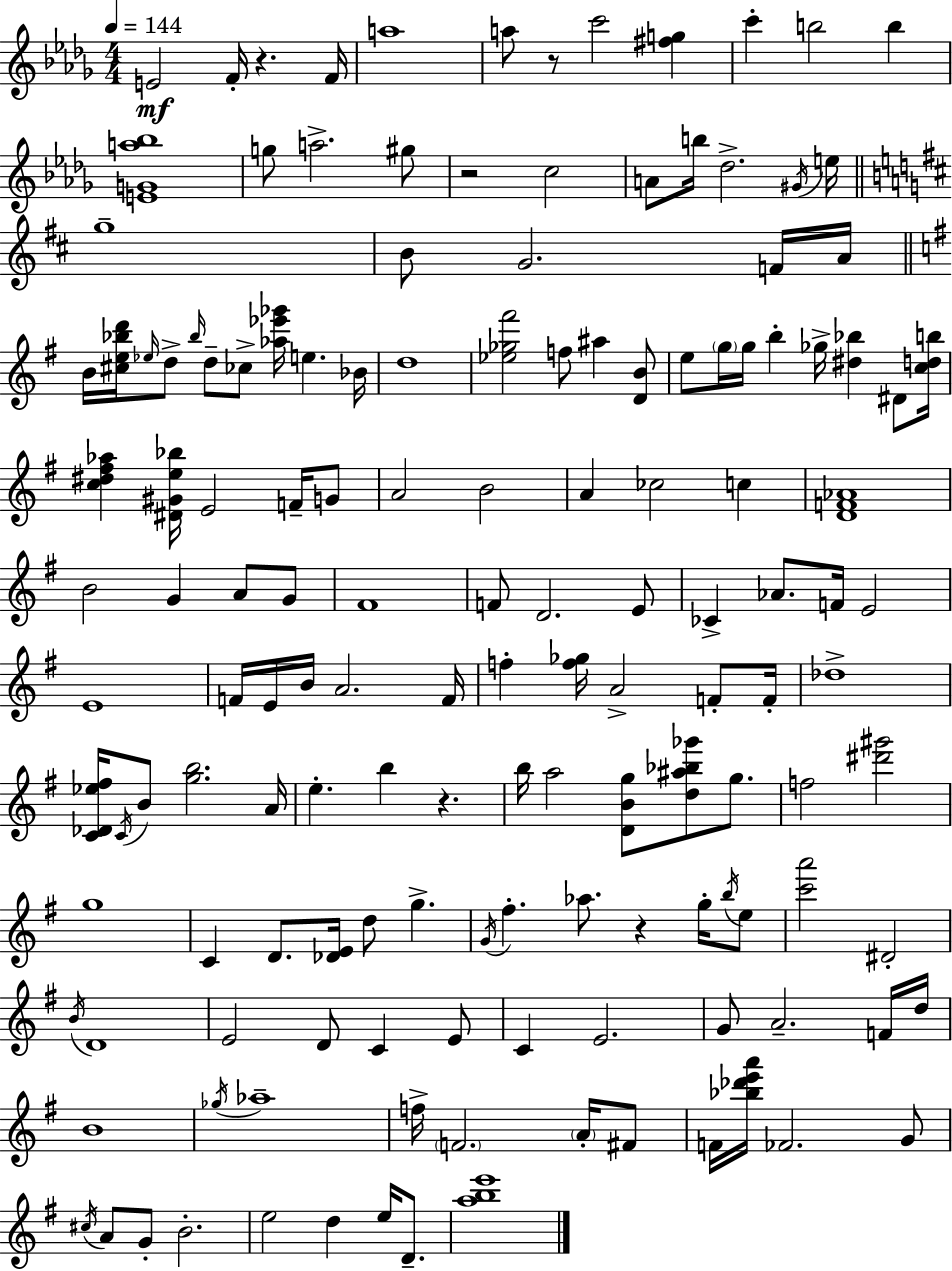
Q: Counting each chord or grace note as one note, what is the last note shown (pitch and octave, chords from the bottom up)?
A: [A5,B5,E6]